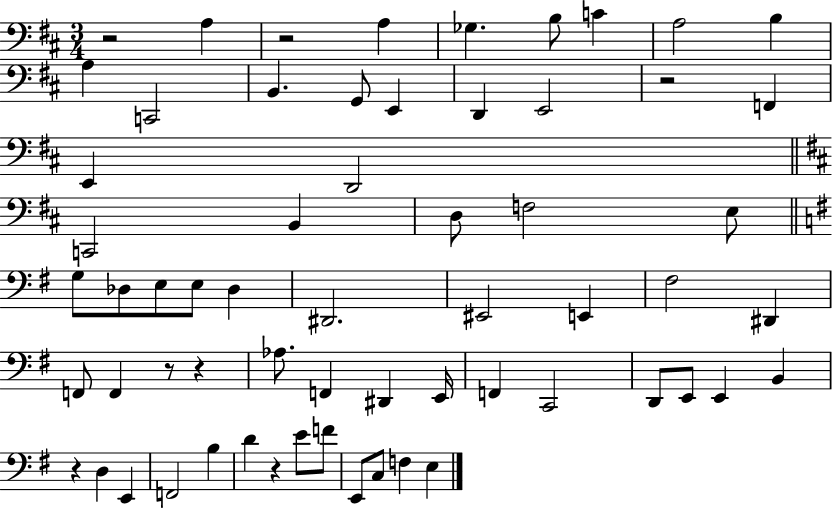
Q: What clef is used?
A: bass